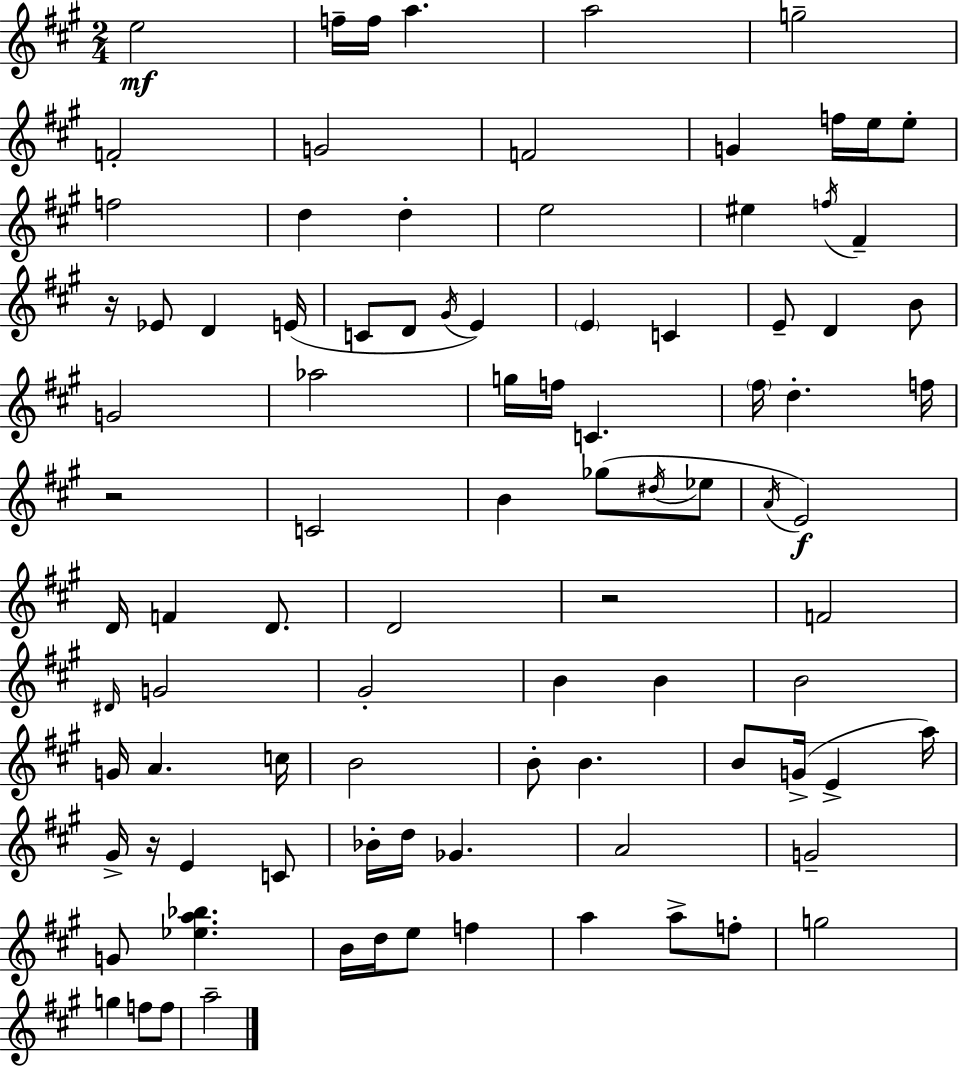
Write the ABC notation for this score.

X:1
T:
M:2/4
L:1/8
K:A
!mf!e4 | !tenuto!=f/2 =f/2 a3 | a4 | !tenuto!=g4 |
.=F4 | =G4 | =F4 | =G2 =f/2 e/2 .e |
=f4 | d2 .d2 | e4 | ^e2 {/=f/2} !tenuto!^F2 |
z/2 _E D2 (=E/2 | =C D {/G/2} E2) | E2 =C2 | !tenuto!E D2 B |
=G4 | _a4 | =g/2 =f/2 =C3 | f/2 .d3 =f/2 |
z4 | =C4 | B2 (_g {/^d/2} _e | {/A/2} !f!E4) |
D/2 =F2 D3/2 | D4 | z4 | =F4 |
{^D/2} =G4 | .G4 | B2 B2 | B4 |
=G/2 A3 =c/2 | B4 | .B B3 | B (!accent!=G/2 !accent!E2 a/2) |
!accent!G/2 z/2 E2 =C | ._B/2 d/2 _G3 | A4 | !tenuto!=G4 |
=G [_ea_b]3 | B/2 d/2 e =f2 | a2 !accent!a .=f | =g4 |
=g2 =f =f | !tenuto!a4 |]